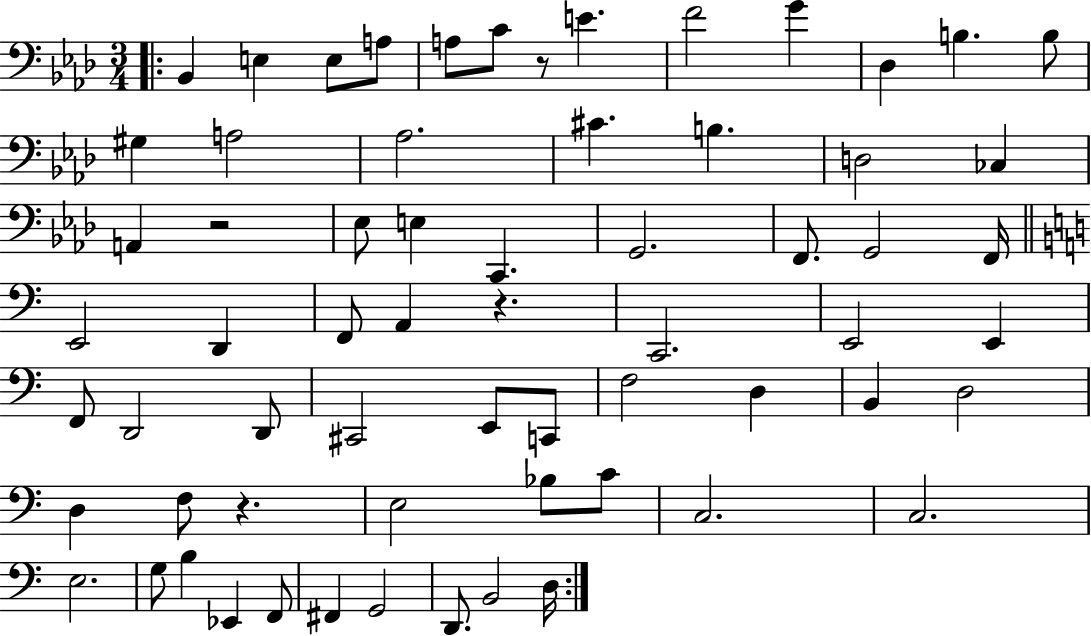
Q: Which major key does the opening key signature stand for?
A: Ab major